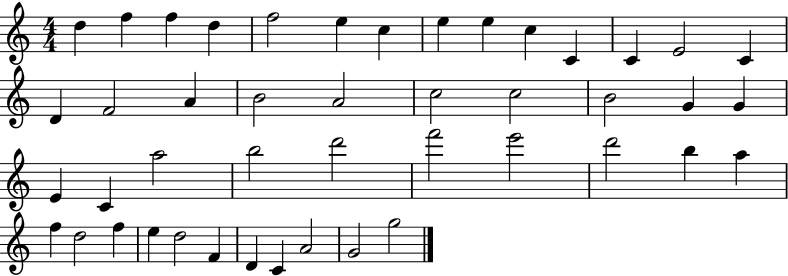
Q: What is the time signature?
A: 4/4